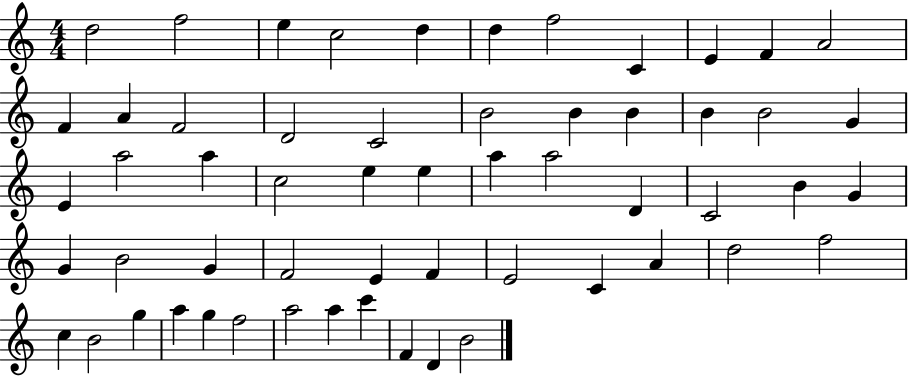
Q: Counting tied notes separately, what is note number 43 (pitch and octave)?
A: A4